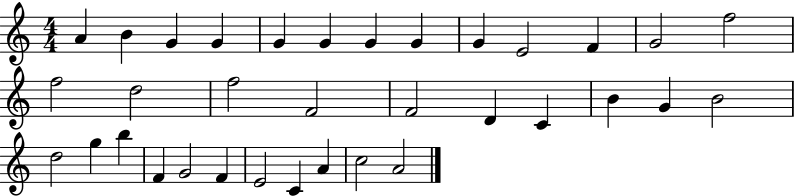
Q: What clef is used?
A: treble